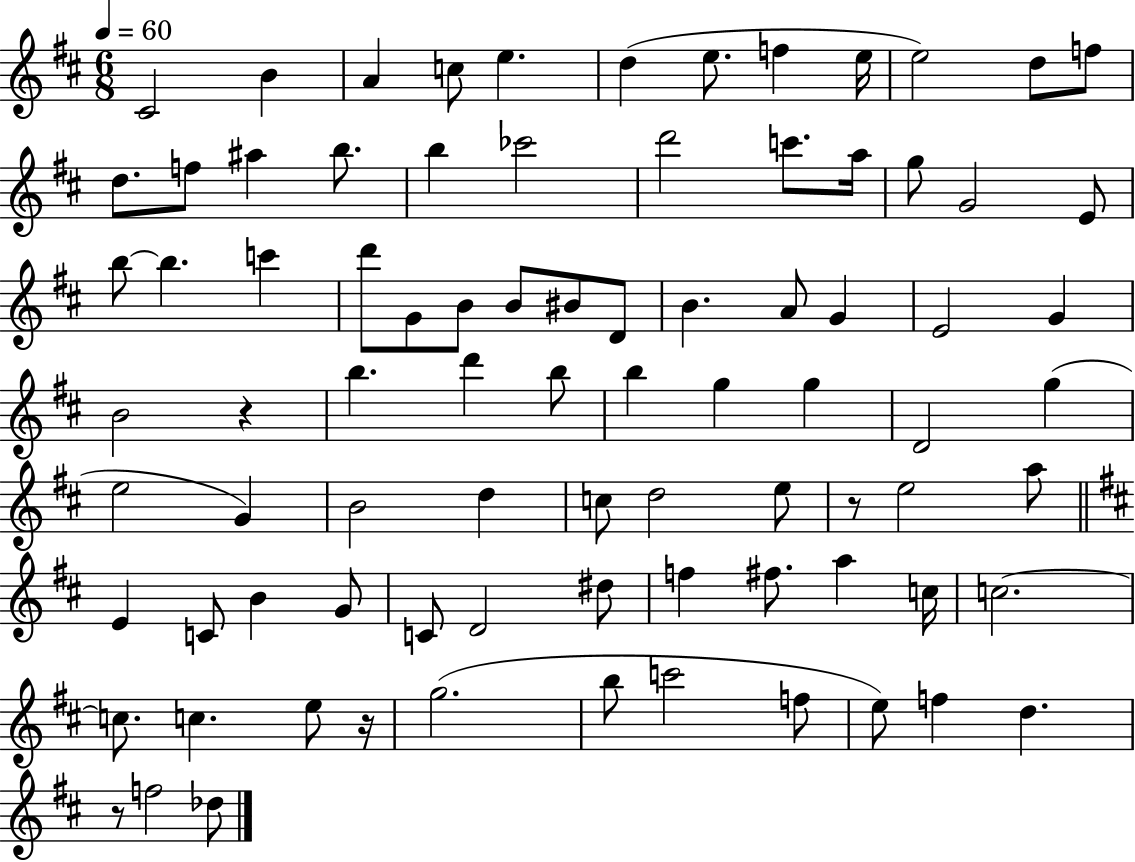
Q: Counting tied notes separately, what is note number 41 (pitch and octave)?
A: D6